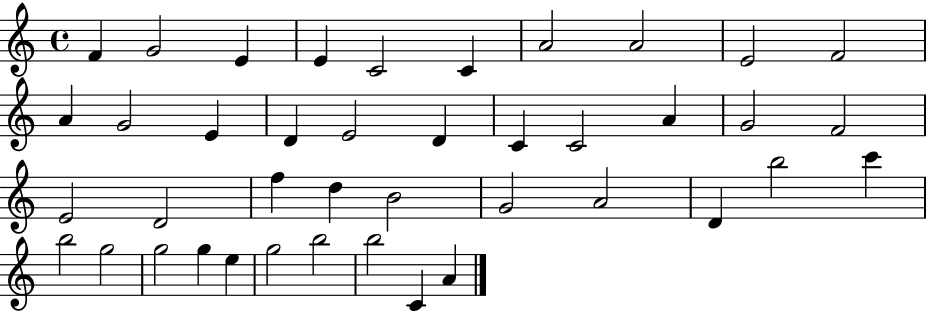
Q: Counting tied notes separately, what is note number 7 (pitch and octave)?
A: A4